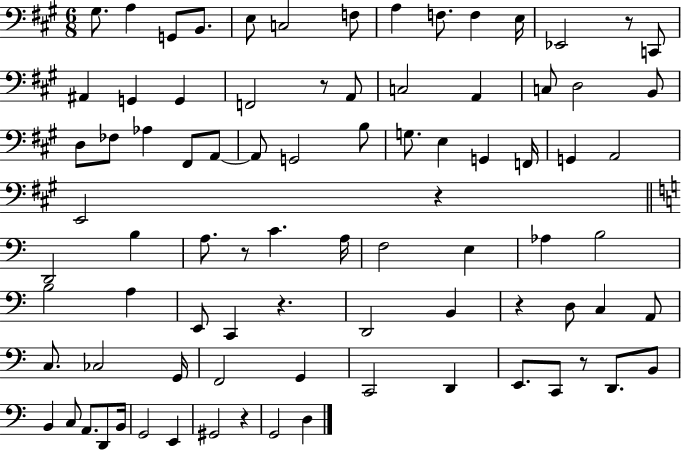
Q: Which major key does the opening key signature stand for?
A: A major